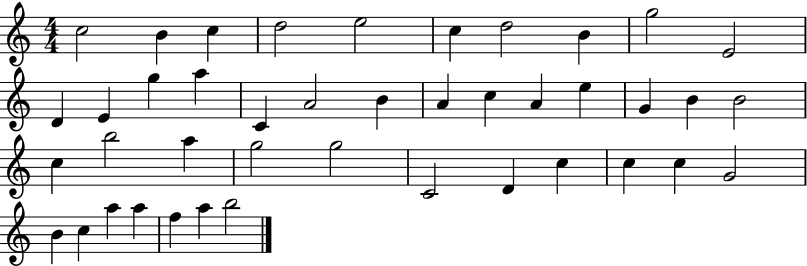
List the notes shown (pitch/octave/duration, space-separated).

C5/h B4/q C5/q D5/h E5/h C5/q D5/h B4/q G5/h E4/h D4/q E4/q G5/q A5/q C4/q A4/h B4/q A4/q C5/q A4/q E5/q G4/q B4/q B4/h C5/q B5/h A5/q G5/h G5/h C4/h D4/q C5/q C5/q C5/q G4/h B4/q C5/q A5/q A5/q F5/q A5/q B5/h